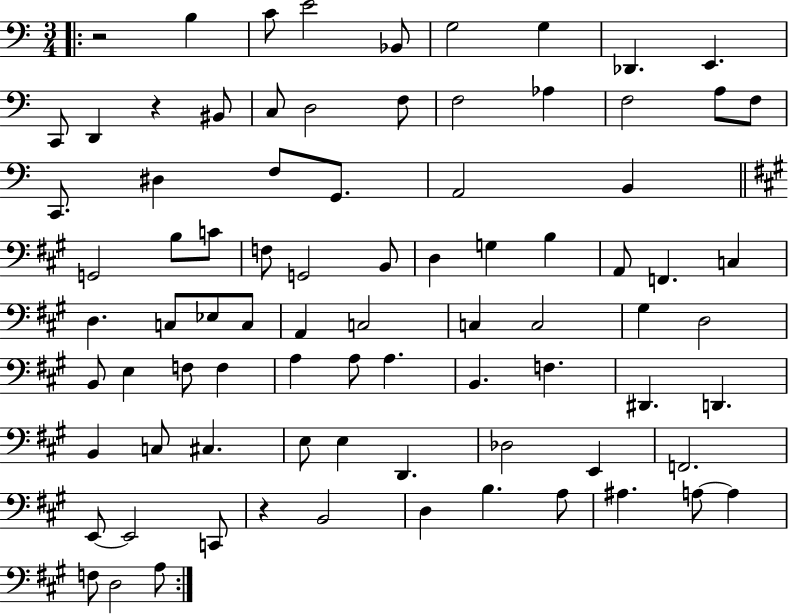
X:1
T:
M:3/4
L:1/8
K:C clef=bass
|: z4 B,2 | C E4 _B,, | G,4 G,2 | _D,,3 E,,3 |
C,, D,,2 z2 ^B,, | C, D,4 F, | F,4 _A,2 | F,4 A, F, |
C,,3/2 ^D,2 F, G,,3/2 | A,,4 B,,2 ||
K:A clef=bass
=G,,4 B, =C | =F, =G,,4 B,, | D,2 =G,2 B,2 | A,, =F,,3 =C,2 |
D,3 =C, _E, =C, | A,,2 =C,4 | =C,2 =C,4 | G,2 D,4 |
B,, E,2 =F, =F,2 | A,2 A, A,3 | B,,3 =F,3 | ^D,,3 =D,,3 |
B,,2 =C, ^C,3 | E, E,2 D,,3 | _D,4 E,,2 | =F,,6 |
E,,- E,,4 =C,, | z2 B,,4 | D,2 B,3 A, | ^A,3 =A,- =A,2 |
=F, D,4 A, :|